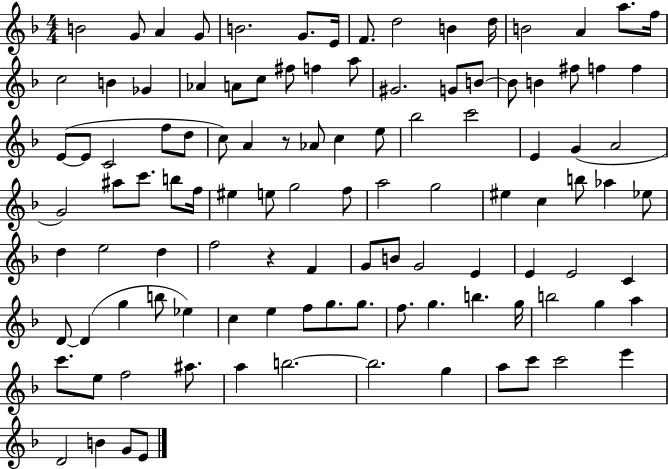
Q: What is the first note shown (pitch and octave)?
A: B4